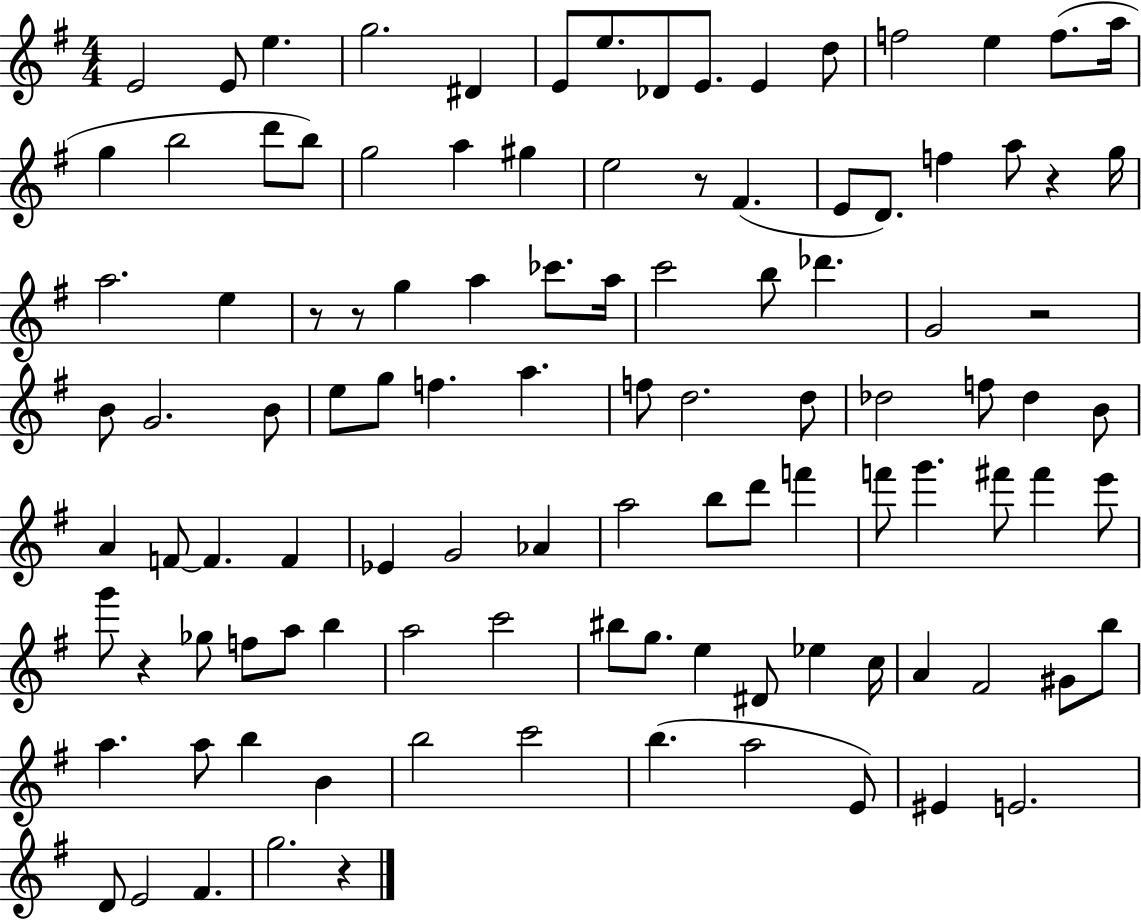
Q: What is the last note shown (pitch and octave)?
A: G5